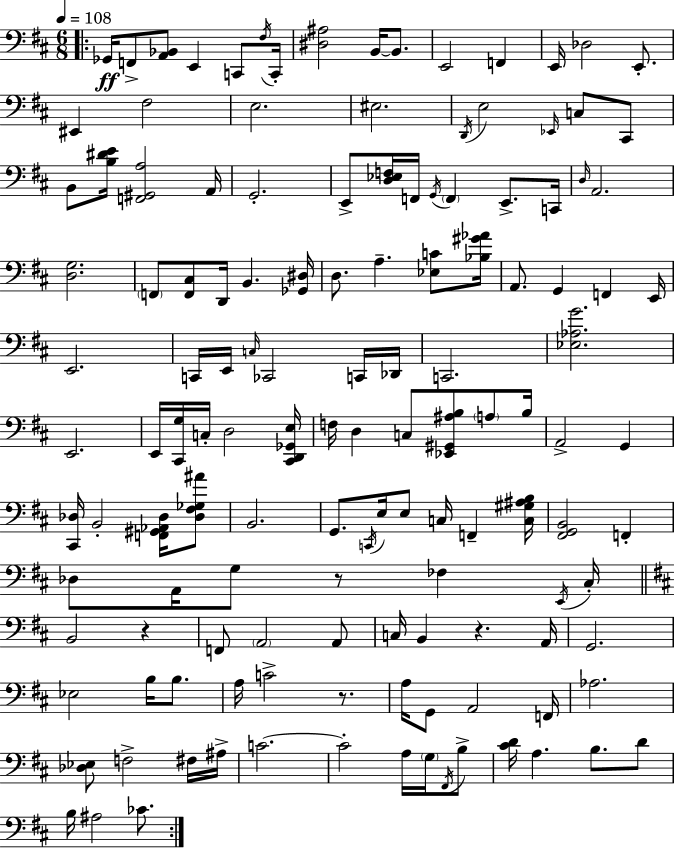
X:1
T:
M:6/8
L:1/8
Q:1/4=108
K:D clef=bass
|: !ff!_G,,/2 !accent!=F,, [A,,_B,,] E,,2 =C,, {/^F,/2} .=C,,/2 | [^D,^A,]4 B,,/2- B,,3/2 | E,,4 =F,,2 | E,,/2 _D,4 .E,,3/2 |
^E,,2 F,4 | E,6 | ^E,6 | {/D,,/2} E,4 {_E,,/2} =C, ^C,, |
B,, [B,^DE]/2 [=F,,^G,,A,]4 A,,/2 | .G,,6 | !accent!E,, [D,_E,=F,]/2 =F,,/2 {/G,,/2} =F,,2 !accent!=E,,3/2 =C,,/2 | {D,/2} A,,6 |
[D,G,]6 | =F,, [=F,,C,] D,,/2 B,,3 [_G,,^D,]/2 | D,3/2 !tenuto!A,3 [_E,=C] [_B,^G_A]/2 | A,,3/2 G,,2 =F,,2 E,,/2 |
E,,6 | =C,,/2 E,,/2 {=C,/2} _C,,4 =C,,/2 _D,,/2 | =C,,6 | [_E,_A,G]6 |
E,,6 | E,,/2 [C,,G,]/2 .=C,/2 D,4 [^C,,D,,_G,,E,]/2 | =F,/2 D,2 =C, [_E,,^G,,^A,B,] =A, B,/2 | !accent!A,,4 G,,2 |
[C,,_D,]/2 .B,,4 [=F,,^G,,_A,,_D,]/2 [_D,^F,_G,^A] | B,,6 | G,,3/2 {/=C,,/2} E,/2 E, =C,/2 !tenuto!=F,,2 [=C,^G,^A,B,]/2 | [F,,G,,B,,]4 .=F,,2 |
_D, A,,/2 G, z _F,2 {/E,,/2} .C,/2 ||
K:D clef=bass
B,,4 z2 | =F,, A,,4 A,, | =C,/2 B,,2 z3 A,,/2 | G,,6 |
_E,4 B,/2 B,3/2 | A,/2 !accent!=C4 z3/2 | A,/2 G,, A,,4 =F,,/2 | _A,6 |
[_D,_E,] !accent!=F,4 ^F,/2 !accent!^A,/2 | =C6- | .=C4 A,/2 G,/2 {/F,,/2} !accent!B, | [CD]/2 A,3 B,3/2 D |
B,/2 ^A,4 _C3/2 :|